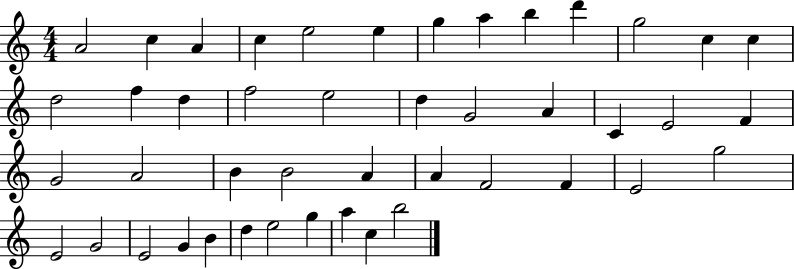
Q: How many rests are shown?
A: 0